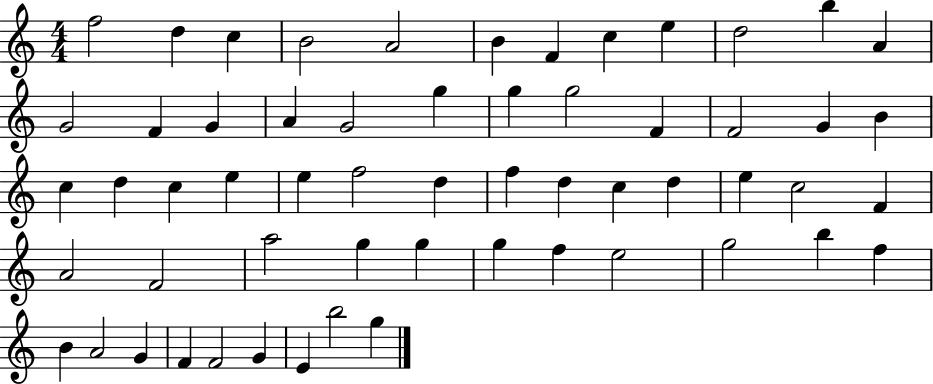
X:1
T:
M:4/4
L:1/8
K:C
f4 d2 c2 | B4 A4 | B2 F2 c2 e2 | d4 b2 A2 |
G4 F2 G2 | A2 G4 g2 | g2 g4 F2 | F4 G2 B2 |
c2 d2 c2 e2 | e2 f4 d2 | f2 d2 c2 d2 | e2 c4 F2 |
A4 F4 | a4 g2 g2 | g2 f2 e4 | g4 b2 f2 |
B2 A4 G2 | F2 F4 G2 | E2 b4 g2 |]